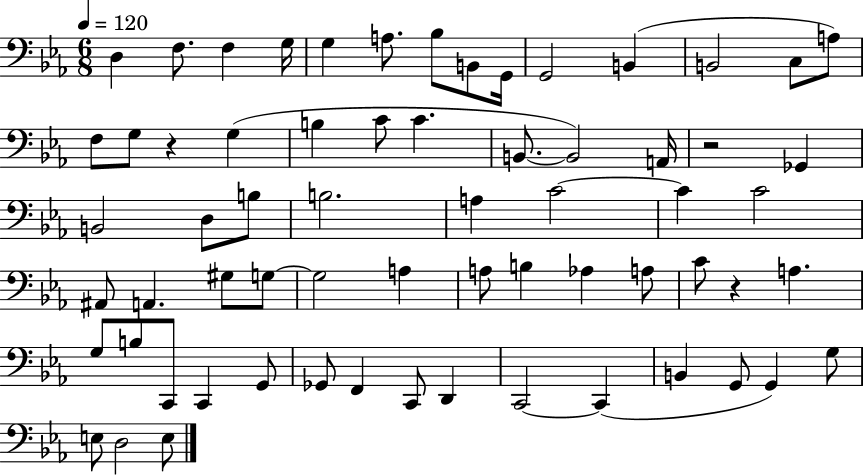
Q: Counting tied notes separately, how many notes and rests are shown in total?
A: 65